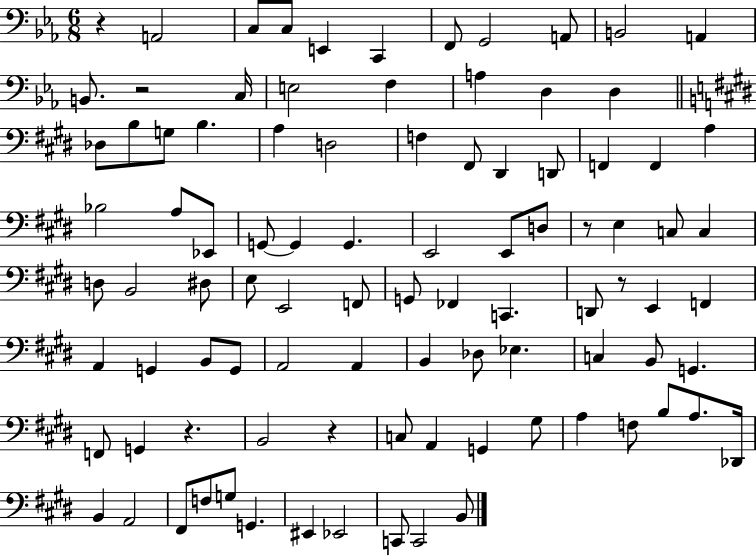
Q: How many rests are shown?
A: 6